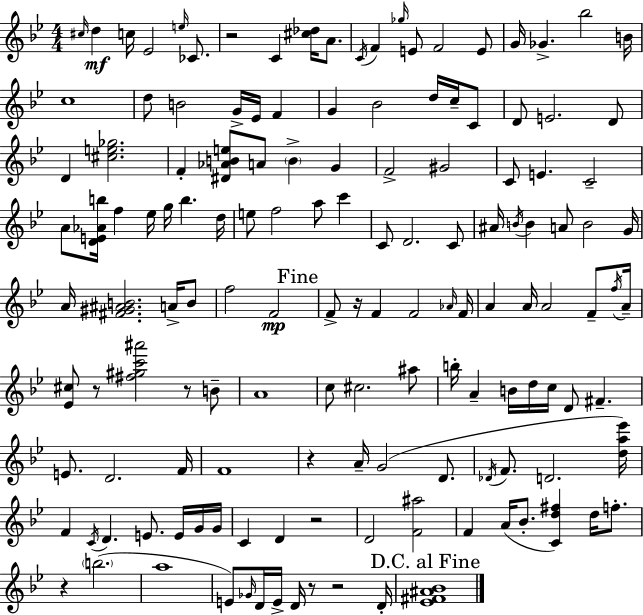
{
  \clef treble
  \numericTimeSignature
  \time 4/4
  \key g \minor
  \grace { cis''16 }\mf d''4 c''16 ees'2 \grace { e''16 } ces'8. | r2 c'4 <cis'' des''>16 a'8. | \acciaccatura { c'16 } f'4 \grace { ges''16 } e'8 f'2 e'8 | g'16 ges'4.-> bes''2 b'16 | \break c''1 | d''8 b'2 g'16-> ees'16 f'4 | g'4 bes'2 d''16 c''16-- c'8 | d'8 e'2. d'8 | \break d'4 <cis'' e'' ges''>2. | f'4-. <dis' aes' b' e''>8 a'8 \parenthesize b'4-> g'4 | f'2-> gis'2 | c'8 e'4. c'2-- | \break a'8 <d' e' aes' b''>16 f''4 ees''16 g''16 b''4. d''16 | e''8 f''2 a''8 c'''4 | c'8 d'2. c'8 | ais'16 \acciaccatura { b'16 } b'4 a'8 b'2 g'16 | \break a'16 <fis' gis' ais' b'>2. a'16-> b'8 | f''2 f'2\mp | \once \override Score.RehearsalMark.break-visibility = #begin-of-line-invisible \once \override Score.RehearsalMark.self-alignment-X = #RIGHT \mark "Fine" f'8-> r16 f'4 f'2 \grace { aes'16 } f'16 | a'4 a'16 a'2 f'8-- \acciaccatura { f''16 } a'16-- | \break <ees' cis''>8 r8 <fis'' gis'' c''' ais'''>2 r8 b'8-- | a'1 | c''8 cis''2. ais''8 | b''16-. a'4-- b'16 d''16 c''16 d'8 fis'4.-- | \break e'8. d'2. f'16 | f'1 | r4 a'16-- g'2( d'8. | \acciaccatura { des'16 } f'8. d'2. <d'' a'' ees'''>16) | \break f'4 \acciaccatura { c'16 } d'4. e'8. e'16 g'16 g'16 | c'4 d'4 r2 | d'2 <f' ais''>2 | f'4 a'16( bes'8.-. <c' d'' fis''>4) d''16 f''8.-. | \break r4 \parenthesize b''2.( | a''1 | e'8) \grace { ges'16 } d'16 e'16-> d'16 r8 r2 d'16-. | <ees' fis' ais' bes'>1 | \break \once \override Score.RehearsalMark.break-visibility = #begin-of-line-invisible \once \override Score.RehearsalMark.self-alignment-X = #RIGHT \mark "D.C. al Fine" \bar "|."
}